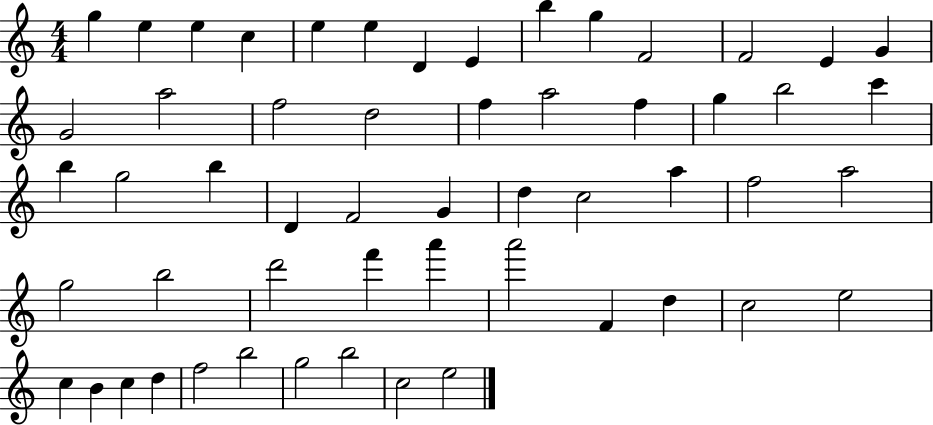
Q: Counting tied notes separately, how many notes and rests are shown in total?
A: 55